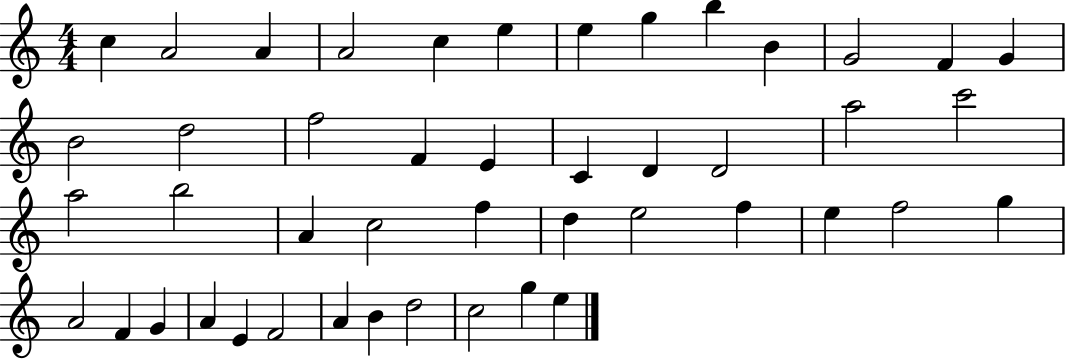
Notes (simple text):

C5/q A4/h A4/q A4/h C5/q E5/q E5/q G5/q B5/q B4/q G4/h F4/q G4/q B4/h D5/h F5/h F4/q E4/q C4/q D4/q D4/h A5/h C6/h A5/h B5/h A4/q C5/h F5/q D5/q E5/h F5/q E5/q F5/h G5/q A4/h F4/q G4/q A4/q E4/q F4/h A4/q B4/q D5/h C5/h G5/q E5/q